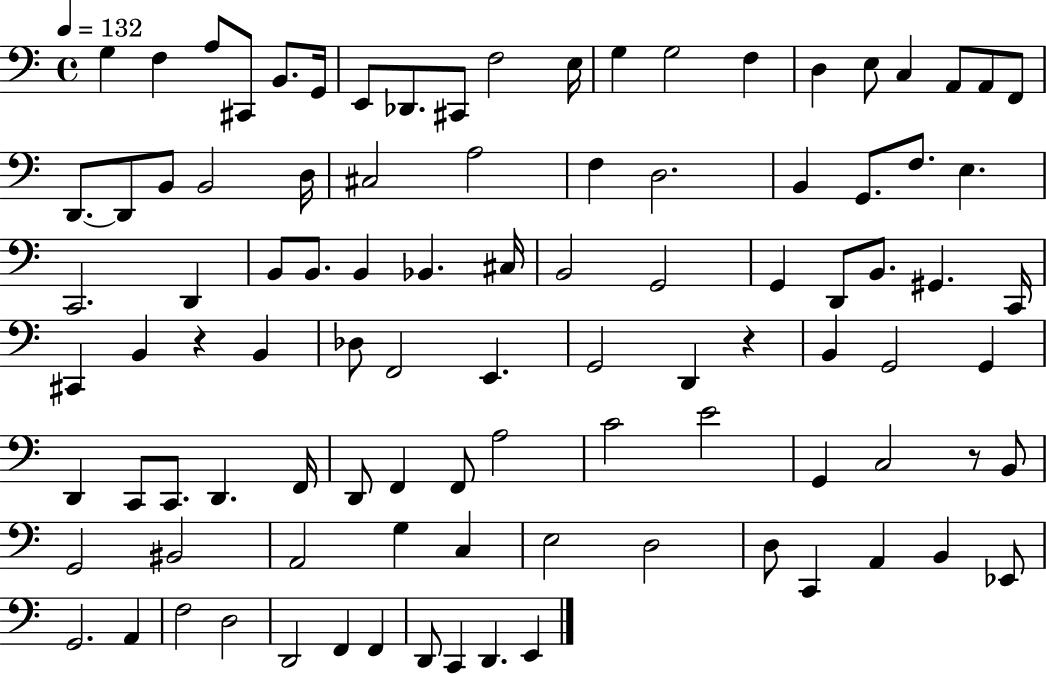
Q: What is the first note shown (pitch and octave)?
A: G3